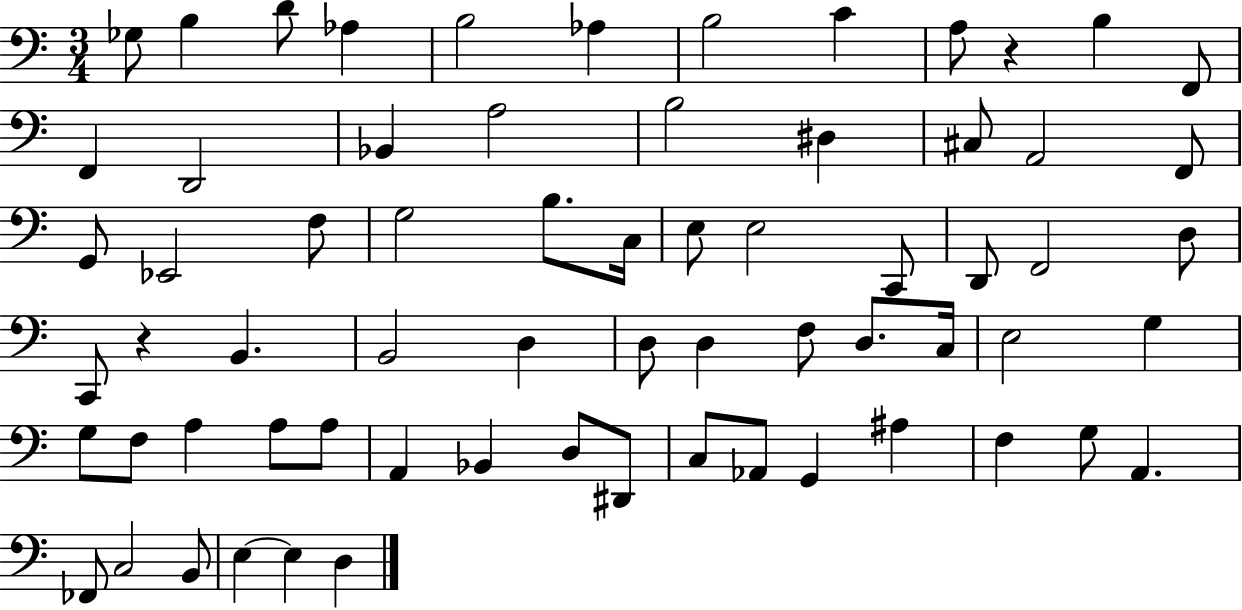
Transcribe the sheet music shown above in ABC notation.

X:1
T:
M:3/4
L:1/8
K:C clef=bass
_G, B,2 D _A,2 | B,4 _A,2 | B,4 C2 | A, z2 B,2 F,, |
F,,2 D,,4 | _B,,2 A,4 | B,4 ^D,2 | ^C, A,,4 F,, |
G,, _E,,4 F, | G,4 B,3/2 C,/2 | E, E,4 C,, | D,, F,,4 D, |
C,, z2 B,,3 | B,,4 D,2 | D, D,2 F, D,3/2 C,/2 | E,4 G,2 |
G, F, A,2 A, A, | A,,2 _B,,2 D, ^D,, | C, _A,, G,,2 ^A,2 | F,2 G, A,,3 |
_F,, C,4 B,, | E,2- E,2 D,2 |]